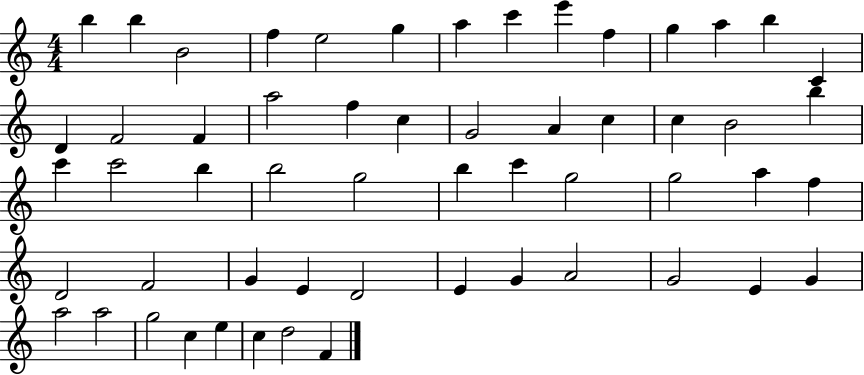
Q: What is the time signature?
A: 4/4